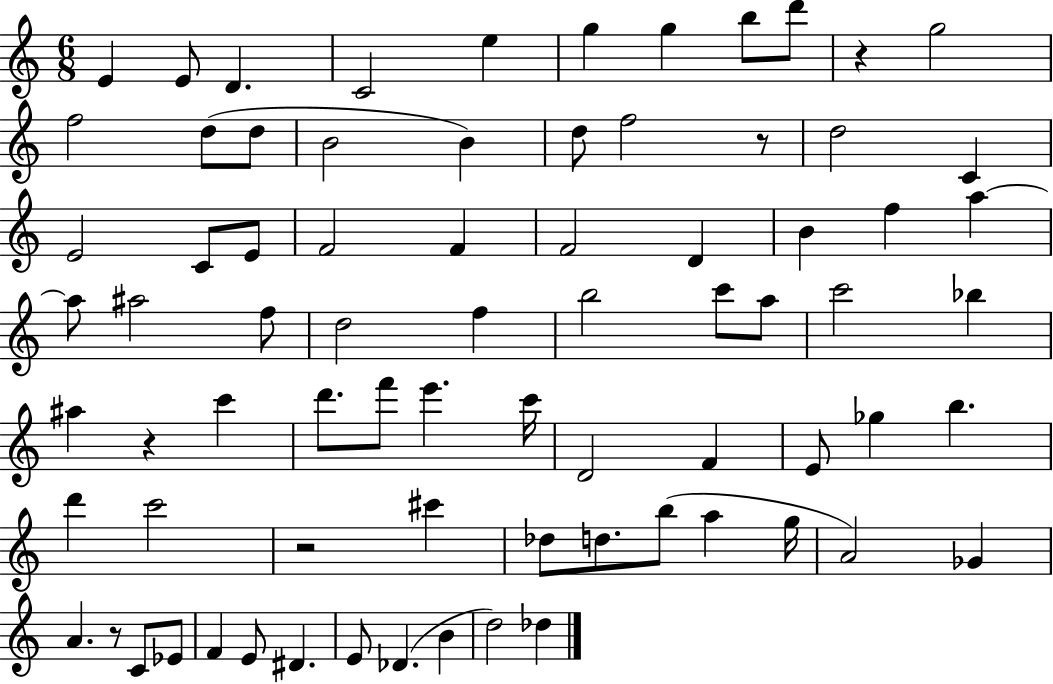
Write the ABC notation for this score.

X:1
T:
M:6/8
L:1/8
K:C
E2 E D3 | C4 e2 | g2 g2 b d' | z2 g4 |
f4 (d d | B4 B2) | d f4 z | d4 C2 |
E4 C E | F4 F2 | F4 D2 | B2 f2 a2- |
a ^a4 f | d4 f2 | b4 c' a | c'4 _b2 |
^a2 z2 c'2 | d'3/2 f' e'3 c'/2 | D4 F2 | E _g2 b3 |
d'2 c'4 | z4 ^c'2 | _d =d3/2 (b a2 g/2 | A4) _G2 |
A3 z C _E | F2 E ^D3 | E (_D3 B2 | d4) _d2 |]